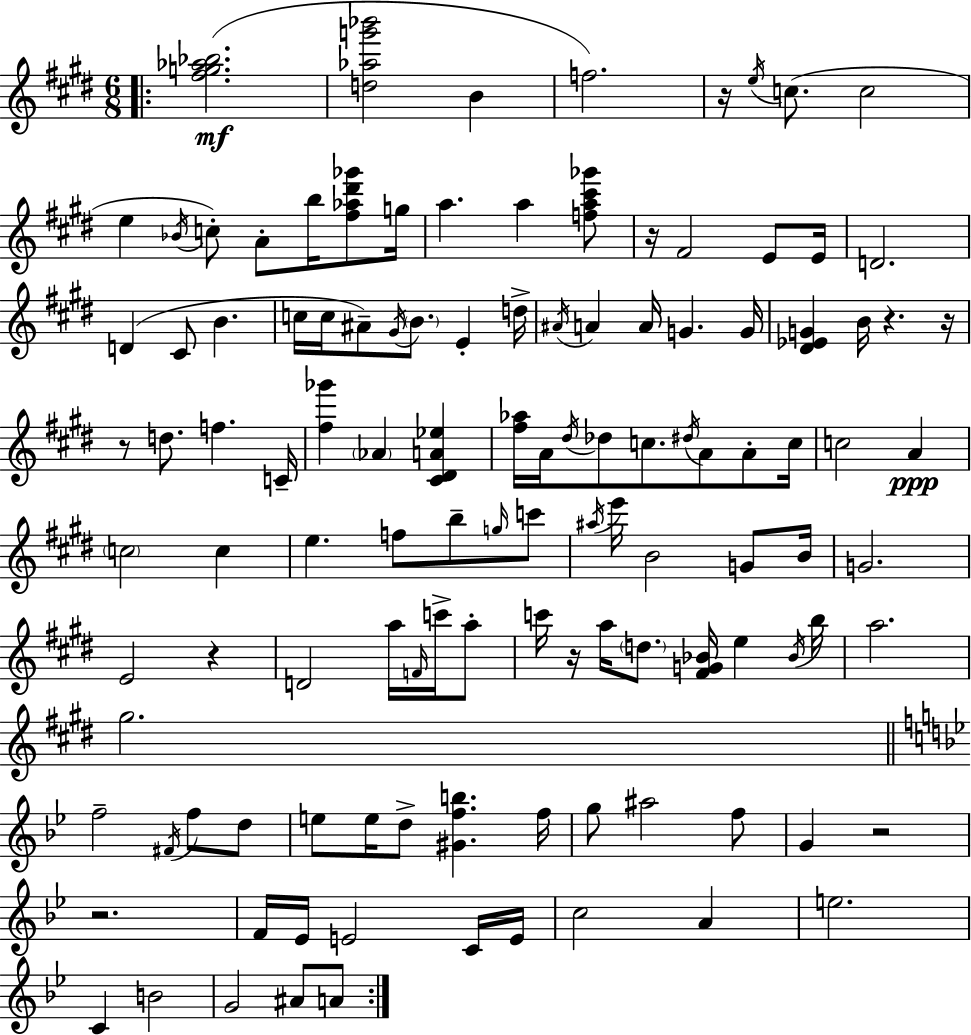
[F#5,G5,Ab5,Bb5]/h. [D5,Ab5,G6,Bb6]/h B4/q F5/h. R/s {E5/s} C5/e. C5/h E5/q {Bb4/s} C5/e A4/e B5/s [F#5,Ab5,D#6,Gb6]/e G5/s A5/q. A5/q [F5,A5,C#6,Gb6]/e R/s F#4/h E4/e E4/s D4/h. D4/q C#4/e B4/q. C5/s C5/s A#4/e {G#4/s} B4/e. E4/q D5/s {A#4/s} A4/q A4/s G4/q. G4/s [D#4,Eb4,G4]/q B4/s R/q. R/s R/e D5/e. F5/q. C4/s [F#5,Gb6]/q Ab4/q [C#4,D#4,A4,Eb5]/q [F#5,Ab5]/s A4/s {D#5/s} Db5/e C5/e. {D#5/s} A4/e A4/e C5/s C5/h A4/q C5/h C5/q E5/q. F5/e B5/e {G5/s} C6/e {A#5/s} E6/s B4/h G4/e B4/s G4/h. E4/h R/q D4/h A5/s {F4/s} C6/s A5/e C6/s R/s A5/s D5/e. [F#4,G4,Bb4]/s E5/q {Bb4/s} B5/s A5/h. G#5/h. F5/h {F#4/s} F5/e D5/e E5/e E5/s D5/e [G#4,F5,B5]/q. F5/s G5/e A#5/h F5/e G4/q R/h R/h. F4/s Eb4/s E4/h C4/s E4/s C5/h A4/q E5/h. C4/q B4/h G4/h A#4/e A4/e